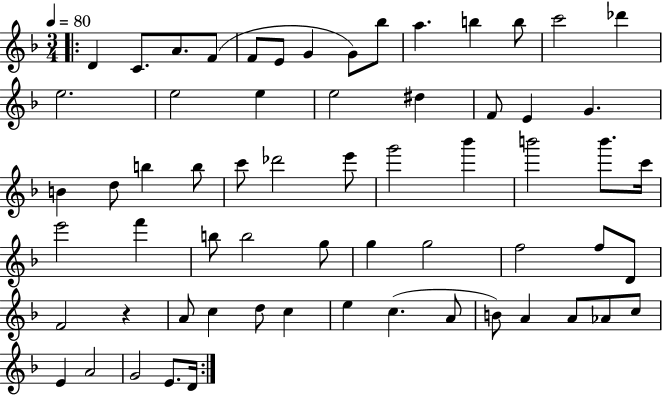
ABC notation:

X:1
T:
M:3/4
L:1/8
Q:1/4=80
K:F
|: D2 C3/2 A3/2 (F | F E G2 G) b | a3 =b2 =b | c'4 _d'2 |
e6 | e4 e2 | e4 ^d2 | F E2 G3 |
=B2 d =b2 =b | c' _d'4 e' | g'4 b'2 | =b'4 =b'3/2 c'/2 |
e'4 f'2 | =b =b4 g | g2 g4 | f4 f D |
F4 z2 | A c2 d c2 | e2 (c3 A | =B) A2 A _A c |
E2 A4 | G4 E3/2 D/2 :|